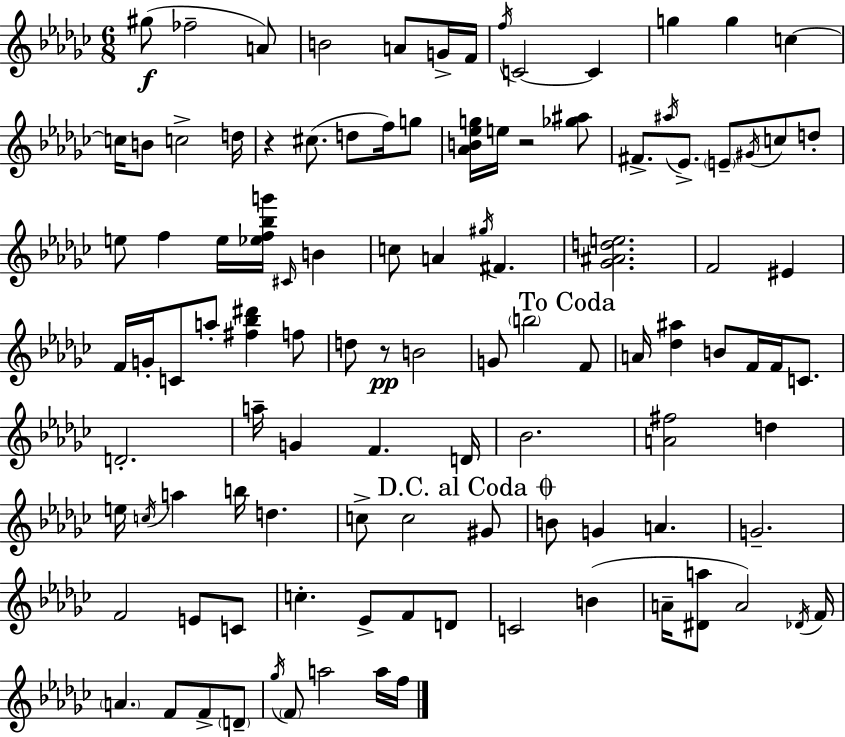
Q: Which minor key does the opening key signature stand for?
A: Eb minor